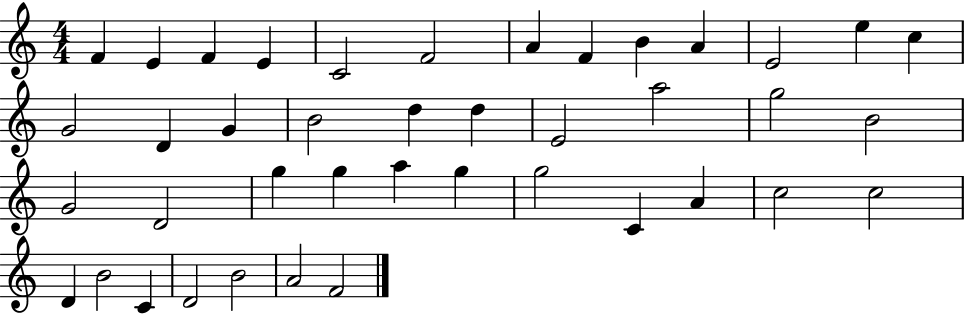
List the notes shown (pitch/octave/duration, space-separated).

F4/q E4/q F4/q E4/q C4/h F4/h A4/q F4/q B4/q A4/q E4/h E5/q C5/q G4/h D4/q G4/q B4/h D5/q D5/q E4/h A5/h G5/h B4/h G4/h D4/h G5/q G5/q A5/q G5/q G5/h C4/q A4/q C5/h C5/h D4/q B4/h C4/q D4/h B4/h A4/h F4/h